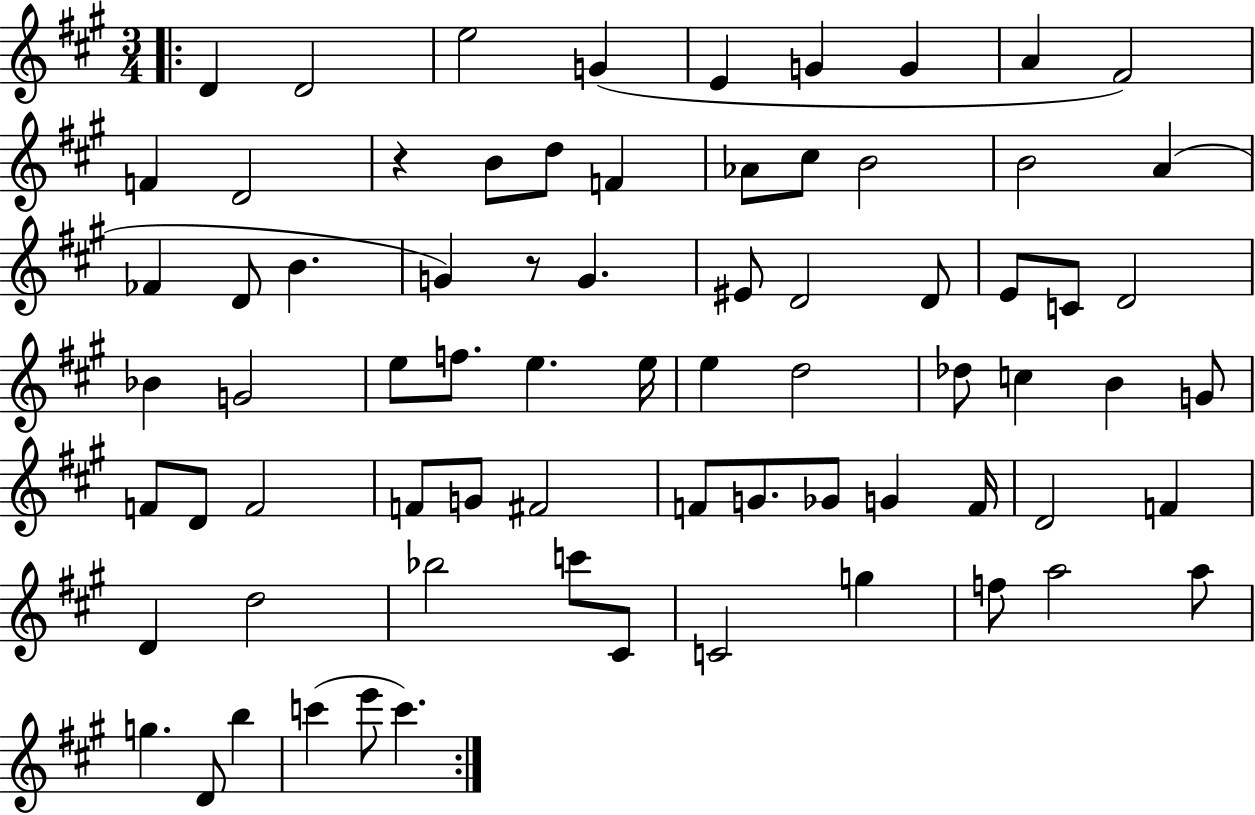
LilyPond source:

{
  \clef treble
  \numericTimeSignature
  \time 3/4
  \key a \major
  \repeat volta 2 { \bar ".|:" d'4 d'2 | e''2 g'4( | e'4 g'4 g'4 | a'4 fis'2) | \break f'4 d'2 | r4 b'8 d''8 f'4 | aes'8 cis''8 b'2 | b'2 a'4( | \break fes'4 d'8 b'4. | g'4) r8 g'4. | eis'8 d'2 d'8 | e'8 c'8 d'2 | \break bes'4 g'2 | e''8 f''8. e''4. e''16 | e''4 d''2 | des''8 c''4 b'4 g'8 | \break f'8 d'8 f'2 | f'8 g'8 fis'2 | f'8 g'8. ges'8 g'4 f'16 | d'2 f'4 | \break d'4 d''2 | bes''2 c'''8 cis'8 | c'2 g''4 | f''8 a''2 a''8 | \break g''4. d'8 b''4 | c'''4( e'''8 c'''4.) | }
}